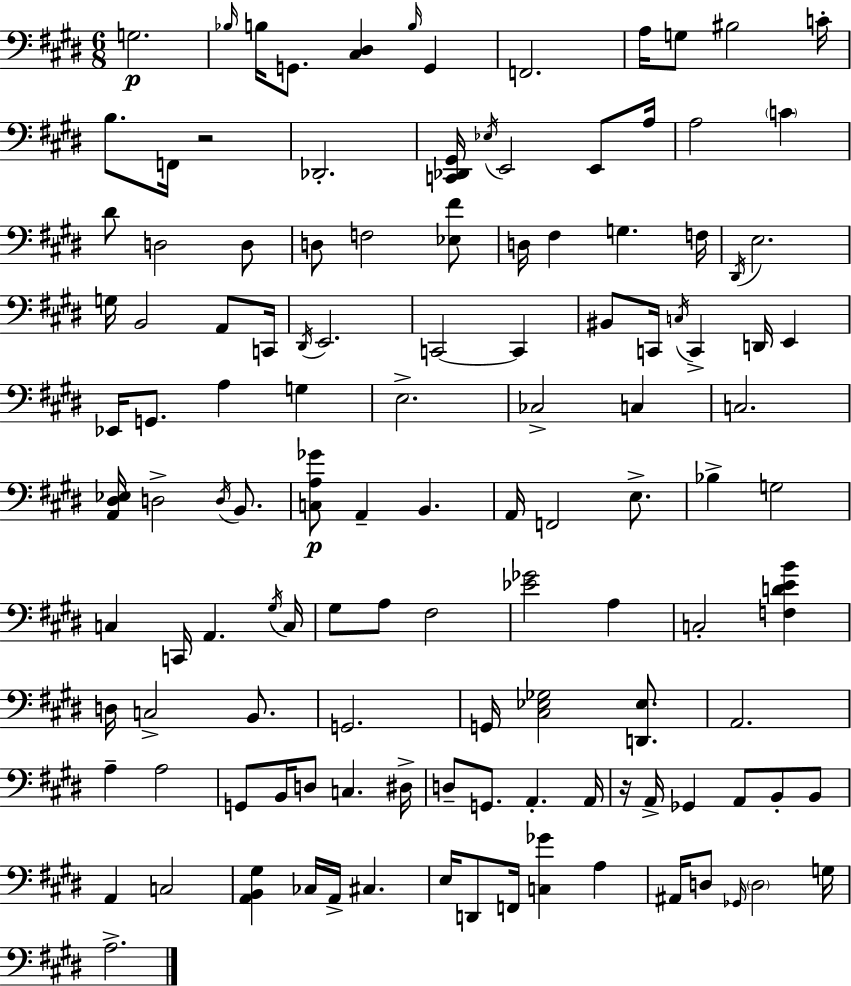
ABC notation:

X:1
T:
M:6/8
L:1/8
K:E clef=bass
!p!=G,6 | {_B,/2} =B,/2 =G,,3/2 [C,D,]2 {=B,/2} =G,,2 | =F,,6 | A,/2 =G, ^B,4 .=C/2 |
B,3/2 =F,,/2 z4 | ._D,,6 | [=C,,_D,,G,,]/2 {/_E,/2} =E,,4 =E,, A,/2 | A,4 =C2 |
D =D,4 =D, | =D, =F,4 [_E,^F] | =D,/2 F,2 =G,3 =F,/2 | {/D,,/2} E,6 |
=G,/2 B,,4 A,, =C,,/2 | {/D,,/2} E,,6 | =C,,4- =C,,2 | ^B,, =C,,/2 {/=C,/2} !accent!=C,,2 =D,,/2 E,,2 |
_E,,/2 =G,,3/2 A,2 =G,2 | !accent!E,6 | !accent!_C,4 =C,2 | =C,6 |
[A,,D,_E,]/2 !accent!=D,4 {/=D,/2} B,,3/2 | !p![=C,A,_G] !tenuto!A,,2 B,,3 | A,,/2 =F,,4 !accent!E,3/2 | !accent!_B,2 =G,4 |
=C,2 =C,,/2 A,,3 {/G,/2} =C,/2 | G, A, F,4 | [_E_G]4 A,2 | .=C,4 [=F,=DEB]2 |
=D,/2 !accent!=C,4 B,,3/2 | =G,,6 | =G,,/2 [C,_E,_G,]4 [=D,,_E,]3/2 | A,,6 |
!tenuto!A,2 A,4 | =G,, B,,/2 =D, =C,3 !accent!^D,/2 | !tenuto!=D, =G,,3/2 .A,,3 A,,/2 | z/2 !accent!A,,/2 _G,,2 A,, .B,, B,, |
A,,2 =C,4 | [A,,B,,G,]2 _C,/2 !accent!A,,/2 ^C,3 | E,/2 =D,, =F,,/2 [=C,_G]2 A,2 | ^A,,/2 =D, {_G,,/2} =D,4 =G,/2 |
!accent!A,6 |]